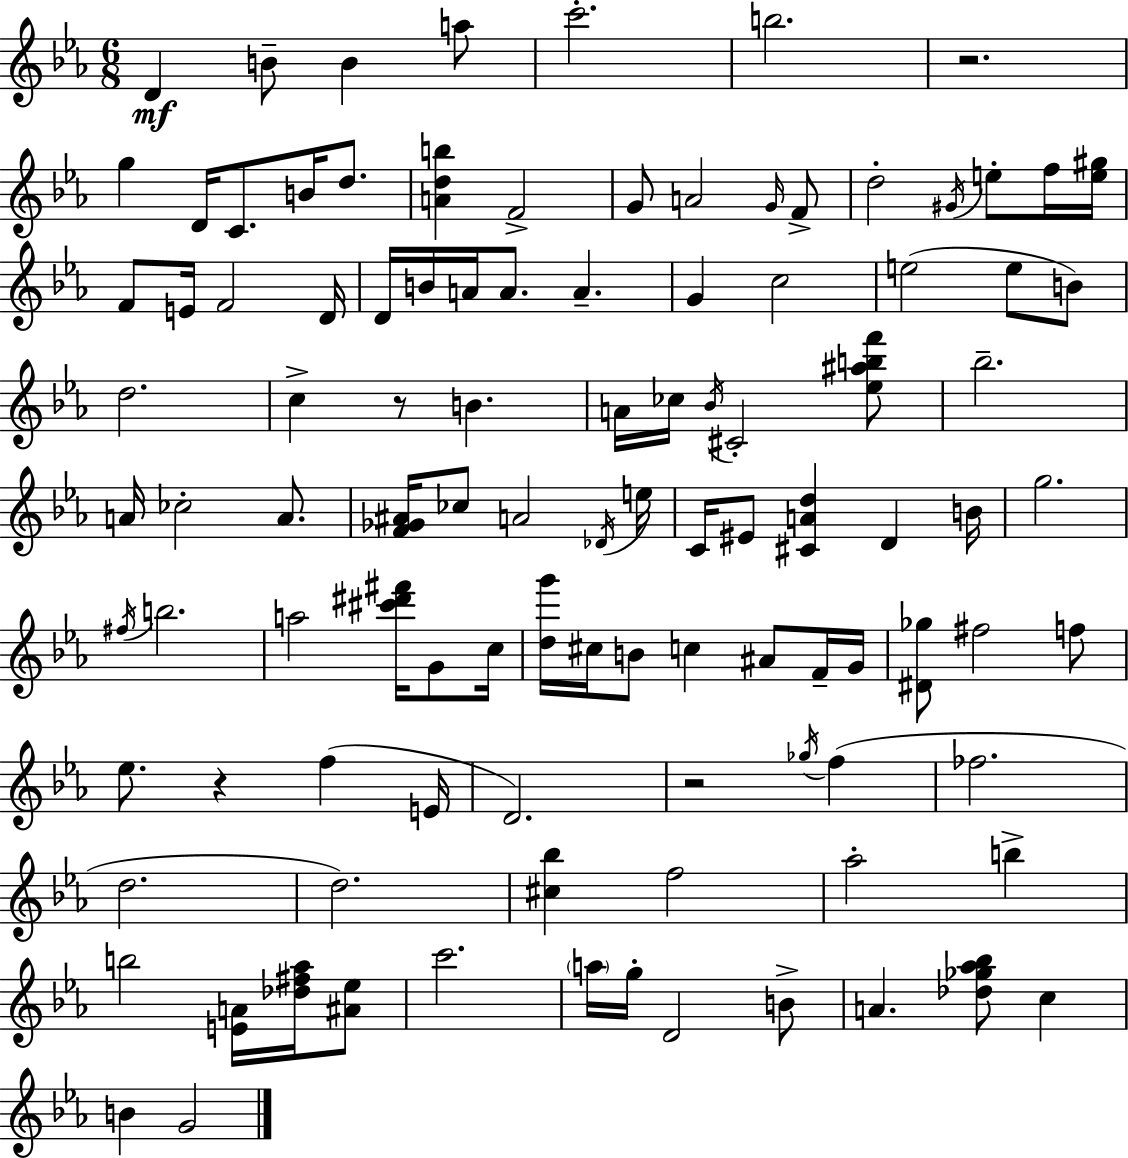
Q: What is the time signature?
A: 6/8